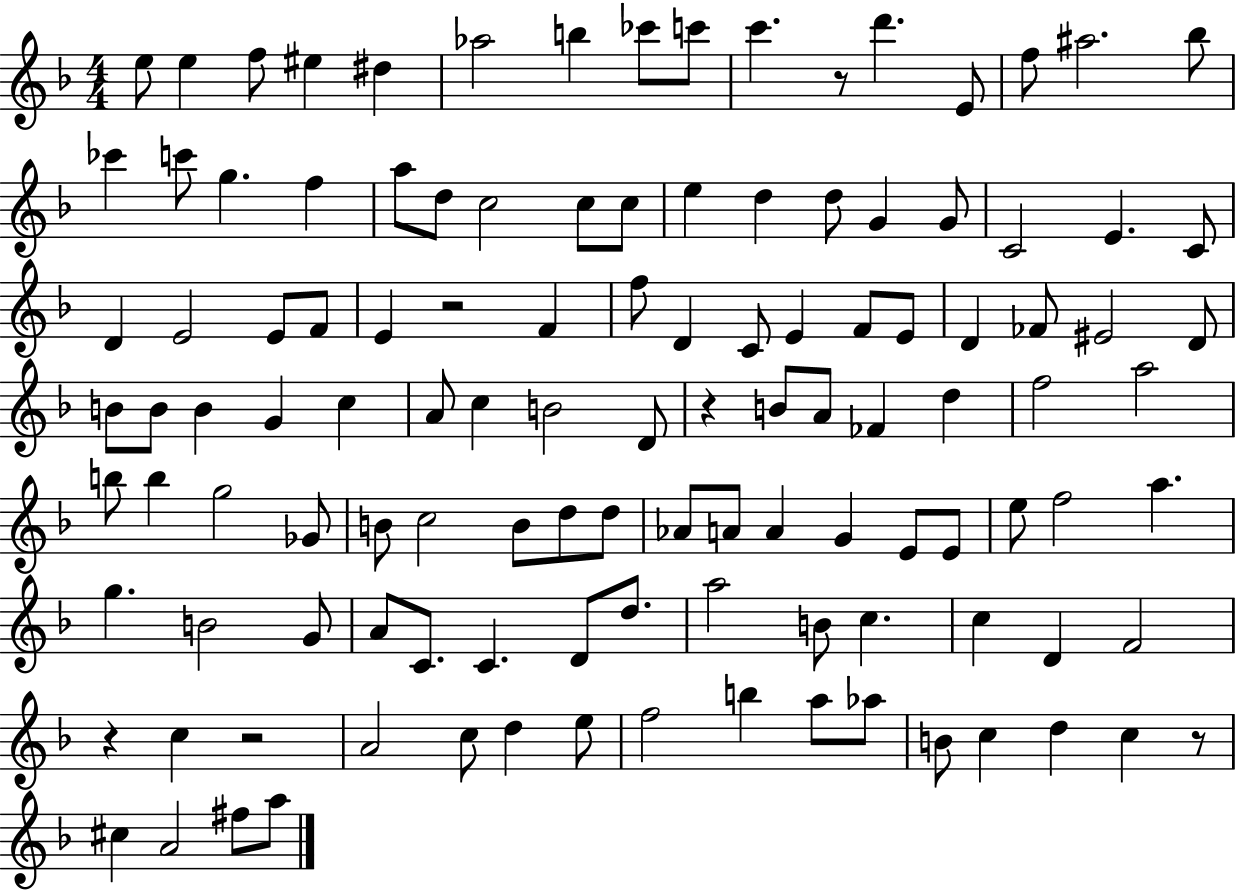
{
  \clef treble
  \numericTimeSignature
  \time 4/4
  \key f \major
  e''8 e''4 f''8 eis''4 dis''4 | aes''2 b''4 ces'''8 c'''8 | c'''4. r8 d'''4. e'8 | f''8 ais''2. bes''8 | \break ces'''4 c'''8 g''4. f''4 | a''8 d''8 c''2 c''8 c''8 | e''4 d''4 d''8 g'4 g'8 | c'2 e'4. c'8 | \break d'4 e'2 e'8 f'8 | e'4 r2 f'4 | f''8 d'4 c'8 e'4 f'8 e'8 | d'4 fes'8 eis'2 d'8 | \break b'8 b'8 b'4 g'4 c''4 | a'8 c''4 b'2 d'8 | r4 b'8 a'8 fes'4 d''4 | f''2 a''2 | \break b''8 b''4 g''2 ges'8 | b'8 c''2 b'8 d''8 d''8 | aes'8 a'8 a'4 g'4 e'8 e'8 | e''8 f''2 a''4. | \break g''4. b'2 g'8 | a'8 c'8. c'4. d'8 d''8. | a''2 b'8 c''4. | c''4 d'4 f'2 | \break r4 c''4 r2 | a'2 c''8 d''4 e''8 | f''2 b''4 a''8 aes''8 | b'8 c''4 d''4 c''4 r8 | \break cis''4 a'2 fis''8 a''8 | \bar "|."
}